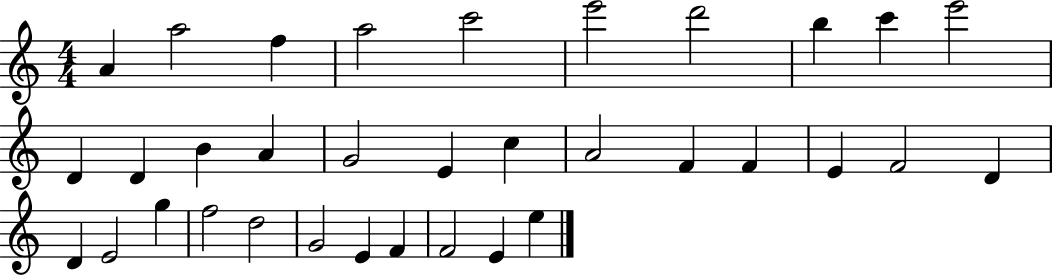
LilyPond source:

{
  \clef treble
  \numericTimeSignature
  \time 4/4
  \key c \major
  a'4 a''2 f''4 | a''2 c'''2 | e'''2 d'''2 | b''4 c'''4 e'''2 | \break d'4 d'4 b'4 a'4 | g'2 e'4 c''4 | a'2 f'4 f'4 | e'4 f'2 d'4 | \break d'4 e'2 g''4 | f''2 d''2 | g'2 e'4 f'4 | f'2 e'4 e''4 | \break \bar "|."
}